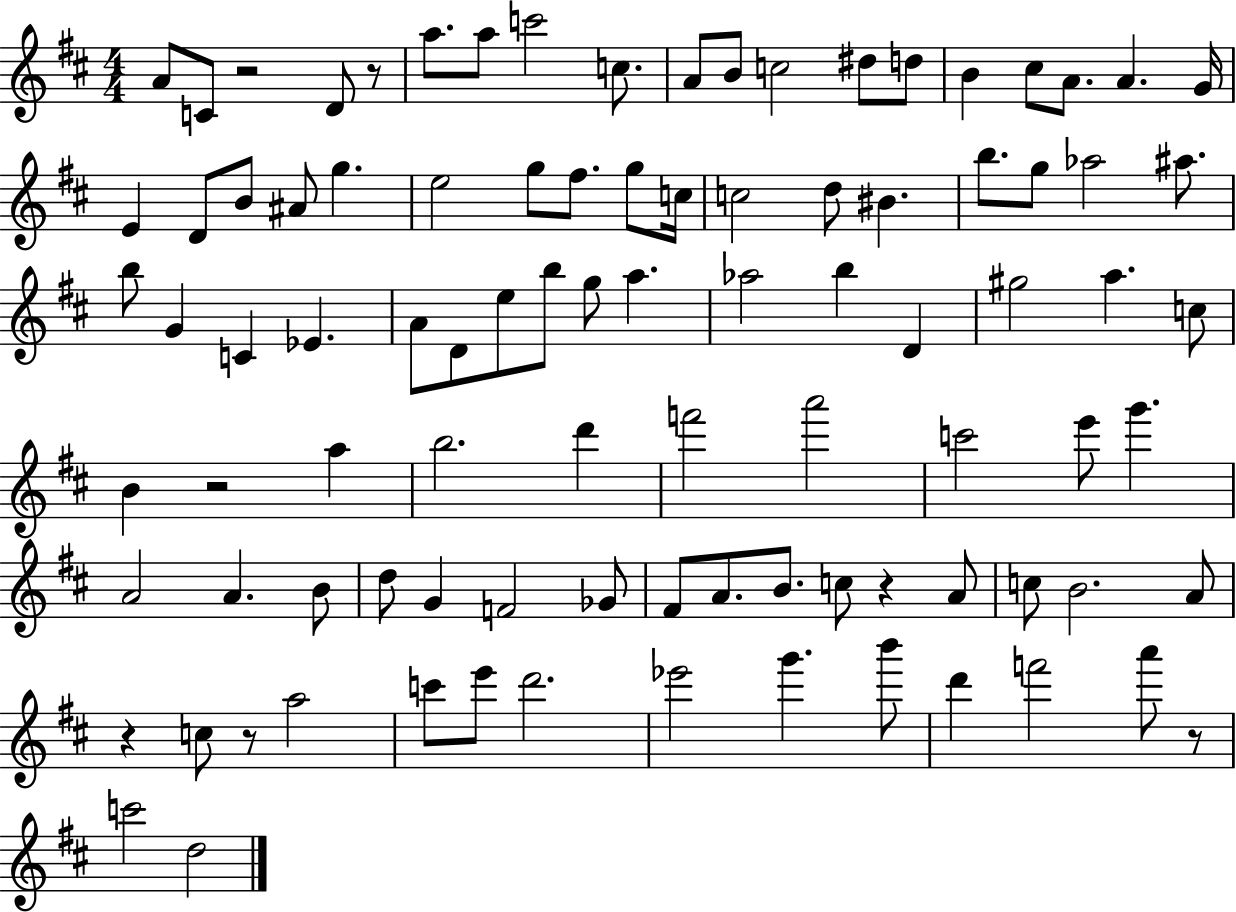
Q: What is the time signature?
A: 4/4